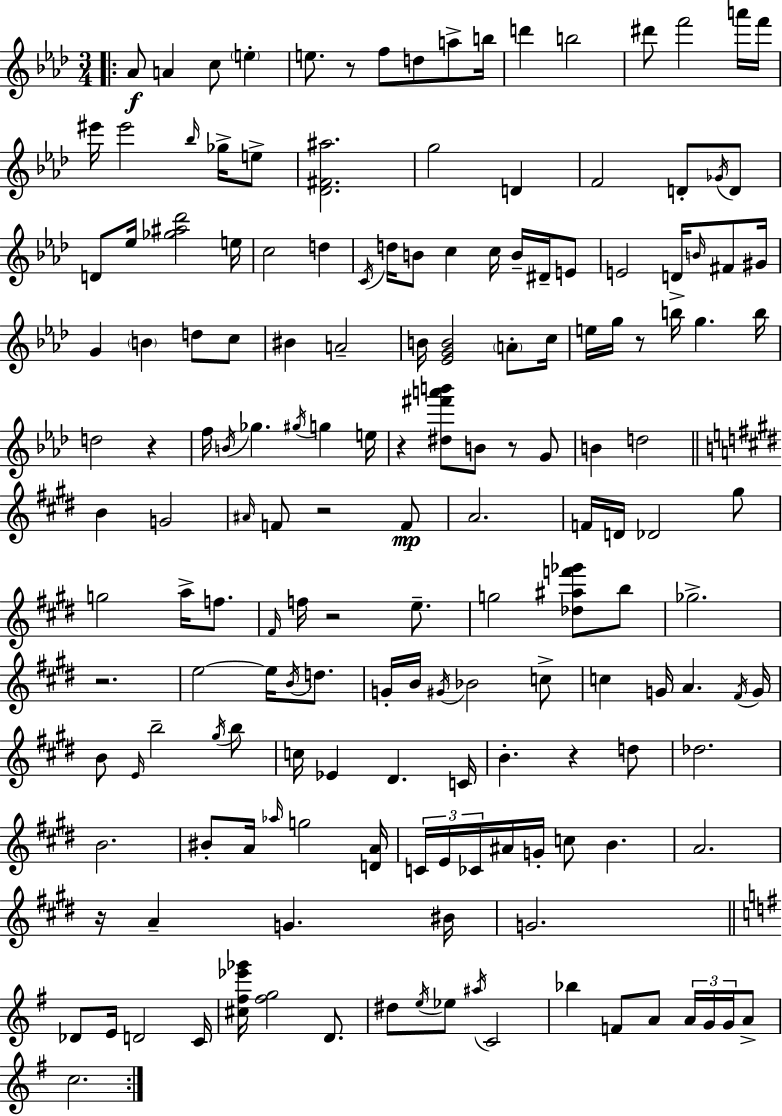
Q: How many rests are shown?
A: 10